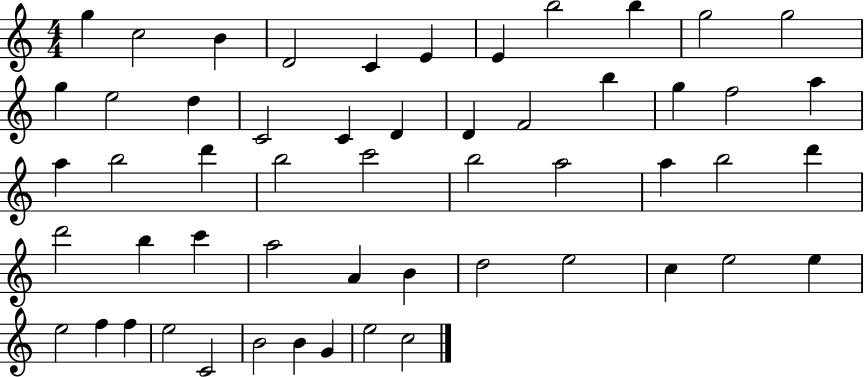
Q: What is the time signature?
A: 4/4